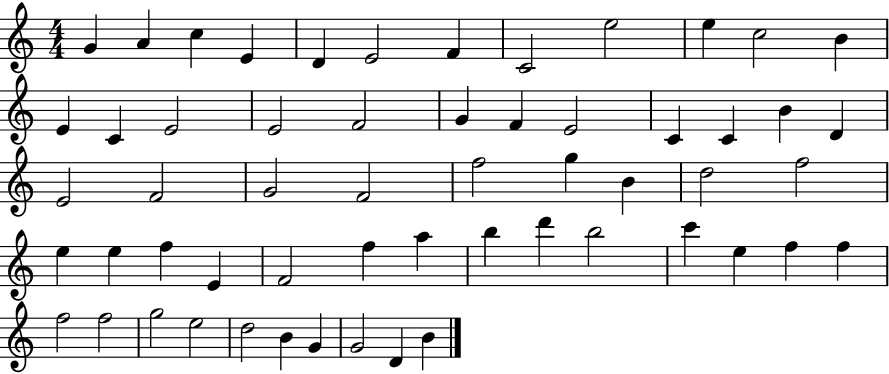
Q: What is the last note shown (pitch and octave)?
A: B4